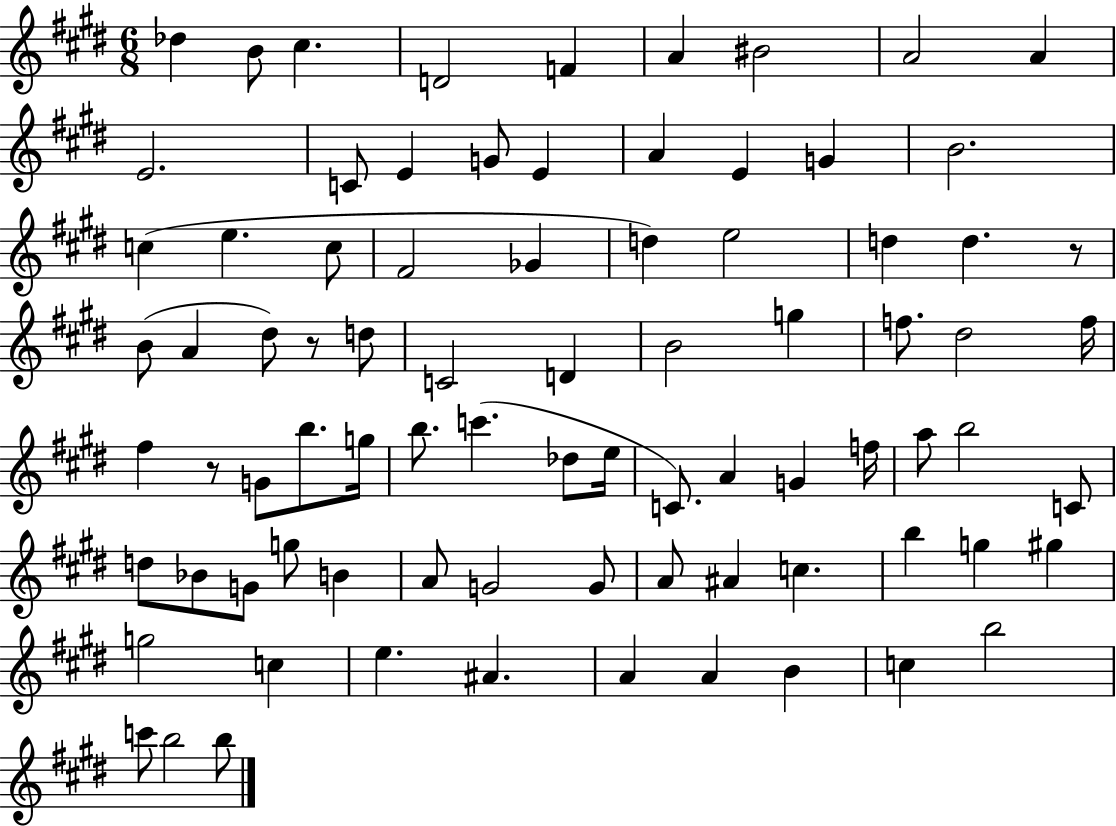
{
  \clef treble
  \numericTimeSignature
  \time 6/8
  \key e \major
  des''4 b'8 cis''4. | d'2 f'4 | a'4 bis'2 | a'2 a'4 | \break e'2. | c'8 e'4 g'8 e'4 | a'4 e'4 g'4 | b'2. | \break c''4( e''4. c''8 | fis'2 ges'4 | d''4) e''2 | d''4 d''4. r8 | \break b'8( a'4 dis''8) r8 d''8 | c'2 d'4 | b'2 g''4 | f''8. dis''2 f''16 | \break fis''4 r8 g'8 b''8. g''16 | b''8. c'''4.( des''8 e''16 | c'8.) a'4 g'4 f''16 | a''8 b''2 c'8 | \break d''8 bes'8 g'8 g''8 b'4 | a'8 g'2 g'8 | a'8 ais'4 c''4. | b''4 g''4 gis''4 | \break g''2 c''4 | e''4. ais'4. | a'4 a'4 b'4 | c''4 b''2 | \break c'''8 b''2 b''8 | \bar "|."
}